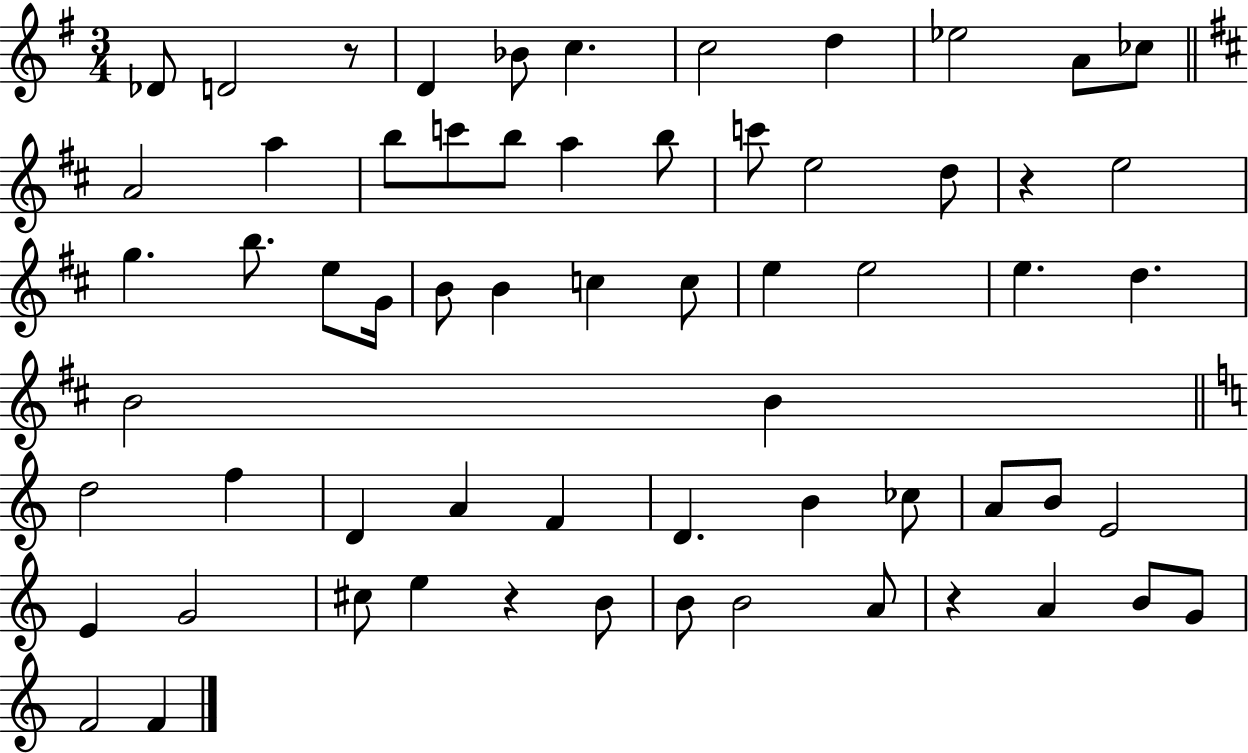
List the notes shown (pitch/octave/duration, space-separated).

Db4/e D4/h R/e D4/q Bb4/e C5/q. C5/h D5/q Eb5/h A4/e Cb5/e A4/h A5/q B5/e C6/e B5/e A5/q B5/e C6/e E5/h D5/e R/q E5/h G5/q. B5/e. E5/e G4/s B4/e B4/q C5/q C5/e E5/q E5/h E5/q. D5/q. B4/h B4/q D5/h F5/q D4/q A4/q F4/q D4/q. B4/q Cb5/e A4/e B4/e E4/h E4/q G4/h C#5/e E5/q R/q B4/e B4/e B4/h A4/e R/q A4/q B4/e G4/e F4/h F4/q